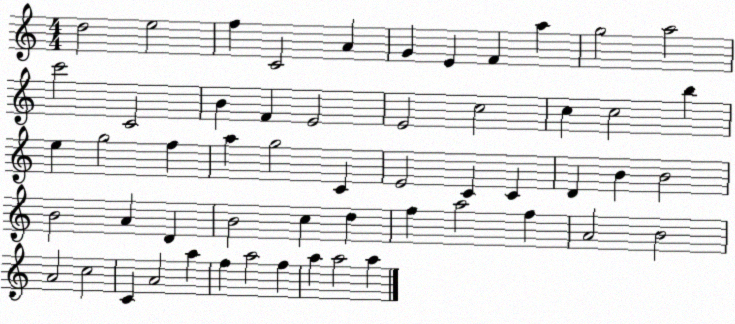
X:1
T:
M:4/4
L:1/8
K:C
d4 e4 | f2 C4 A2 | G2 E2 F2 a2 | g4 a4 |
c'4 C4 | B2 F2 E4 | E4 c4 | c2 c4 b2 |
e2 g4 f2 | a2 g4 C2 | E4 C2 C2 | D2 B2 B4 |
B4 A2 D2 | B4 c2 d2 | f2 a4 f2 | A4 B4 |
A4 c4 | C2 A4 a2 | f2 a4 f2 | a2 a4 a2 |]